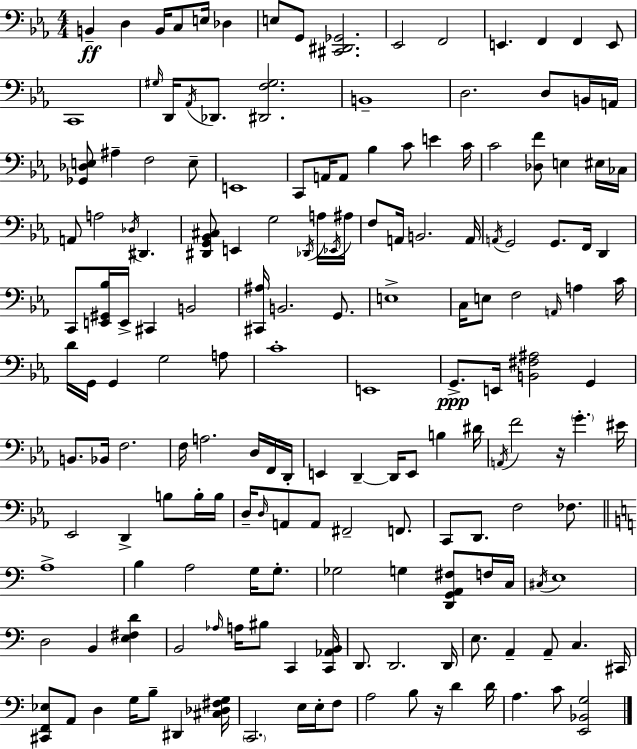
{
  \clef bass
  \numericTimeSignature
  \time 4/4
  \key c \minor
  b,4--\ff d4 b,16 c8 e16 des4 | e8 g,8 <cis, dis, ges,>2. | ees,2 f,2 | e,4. f,4 f,4 e,8 | \break c,1 | \grace { gis16 } d,16 \acciaccatura { aes,16 } des,8. <dis, f gis>2. | b,1-- | d2. d8 b,16 a,16 | \break <ges, des e>8 ais4-- f2 e8-- | e,1 | c,8 a,16 a,8 bes4 c'8 e'4 c'16 | c'2 <des f'>8 e4 eis16 ces16 | \break a,8 a2 \acciaccatura { des16 } dis,4. | <dis, g, bes, cis>8 e,4 g2 \acciaccatura { des,16 } a16 \acciaccatura { ees,16 } ais16 | f8 a,16 b,2. a,16 | \acciaccatura { a,16 } g,2 g,8. f,16 d,4 | \break c,8 <e, gis, bes>16 e,16-> cis,4 b,2 | <cis, ais>16 b,2. g,8. | e1-> | c16 e8 f2 \grace { a,16 } a4 c'16 | \break d'16 g,16 g,4 g2 a8 | c'1-. | e,1 | g,8.->\ppp e,16 <b, fis ais>2 g,4 | \break b,8. bes,16 f2. | f16 a2. d16 f,16 d,16-. | e,4 d,4--~ d,16 e,8 b4 dis'16 | \acciaccatura { a,16 } f'2 r16 \parenthesize g'4.-. eis'16 | \break ees,2 d,4-> b8 b16-. b16 | d16-- \grace { d16 } a,8 a,8 fis,2-- f,8. | c,8 d,8. f2 fes8. | \bar "||" \break \key a \minor a1-> | b4 a2 g16 g8.-. | ges2 g4 <d, g, a, fis>8 f16 c16 | \acciaccatura { cis16 } e1 | \break d2 b,4 <e fis d'>4 | b,2 \grace { aes16 } a16 bis8 c,4 <c, aes, b,>16 | d,8. d,2. d,16 | e8. a,4-- a,8-- c4. cis,16 | \break <cis, f, ees>8 a,8 d4 g16 b8-- dis,4 <cis des fis g>16 | \parenthesize c,2. e16 e16-. f8 | a2 b8 r16 d'4 d'16 | a4. c'8 <e, bes, g>2 | \break \bar "|."
}